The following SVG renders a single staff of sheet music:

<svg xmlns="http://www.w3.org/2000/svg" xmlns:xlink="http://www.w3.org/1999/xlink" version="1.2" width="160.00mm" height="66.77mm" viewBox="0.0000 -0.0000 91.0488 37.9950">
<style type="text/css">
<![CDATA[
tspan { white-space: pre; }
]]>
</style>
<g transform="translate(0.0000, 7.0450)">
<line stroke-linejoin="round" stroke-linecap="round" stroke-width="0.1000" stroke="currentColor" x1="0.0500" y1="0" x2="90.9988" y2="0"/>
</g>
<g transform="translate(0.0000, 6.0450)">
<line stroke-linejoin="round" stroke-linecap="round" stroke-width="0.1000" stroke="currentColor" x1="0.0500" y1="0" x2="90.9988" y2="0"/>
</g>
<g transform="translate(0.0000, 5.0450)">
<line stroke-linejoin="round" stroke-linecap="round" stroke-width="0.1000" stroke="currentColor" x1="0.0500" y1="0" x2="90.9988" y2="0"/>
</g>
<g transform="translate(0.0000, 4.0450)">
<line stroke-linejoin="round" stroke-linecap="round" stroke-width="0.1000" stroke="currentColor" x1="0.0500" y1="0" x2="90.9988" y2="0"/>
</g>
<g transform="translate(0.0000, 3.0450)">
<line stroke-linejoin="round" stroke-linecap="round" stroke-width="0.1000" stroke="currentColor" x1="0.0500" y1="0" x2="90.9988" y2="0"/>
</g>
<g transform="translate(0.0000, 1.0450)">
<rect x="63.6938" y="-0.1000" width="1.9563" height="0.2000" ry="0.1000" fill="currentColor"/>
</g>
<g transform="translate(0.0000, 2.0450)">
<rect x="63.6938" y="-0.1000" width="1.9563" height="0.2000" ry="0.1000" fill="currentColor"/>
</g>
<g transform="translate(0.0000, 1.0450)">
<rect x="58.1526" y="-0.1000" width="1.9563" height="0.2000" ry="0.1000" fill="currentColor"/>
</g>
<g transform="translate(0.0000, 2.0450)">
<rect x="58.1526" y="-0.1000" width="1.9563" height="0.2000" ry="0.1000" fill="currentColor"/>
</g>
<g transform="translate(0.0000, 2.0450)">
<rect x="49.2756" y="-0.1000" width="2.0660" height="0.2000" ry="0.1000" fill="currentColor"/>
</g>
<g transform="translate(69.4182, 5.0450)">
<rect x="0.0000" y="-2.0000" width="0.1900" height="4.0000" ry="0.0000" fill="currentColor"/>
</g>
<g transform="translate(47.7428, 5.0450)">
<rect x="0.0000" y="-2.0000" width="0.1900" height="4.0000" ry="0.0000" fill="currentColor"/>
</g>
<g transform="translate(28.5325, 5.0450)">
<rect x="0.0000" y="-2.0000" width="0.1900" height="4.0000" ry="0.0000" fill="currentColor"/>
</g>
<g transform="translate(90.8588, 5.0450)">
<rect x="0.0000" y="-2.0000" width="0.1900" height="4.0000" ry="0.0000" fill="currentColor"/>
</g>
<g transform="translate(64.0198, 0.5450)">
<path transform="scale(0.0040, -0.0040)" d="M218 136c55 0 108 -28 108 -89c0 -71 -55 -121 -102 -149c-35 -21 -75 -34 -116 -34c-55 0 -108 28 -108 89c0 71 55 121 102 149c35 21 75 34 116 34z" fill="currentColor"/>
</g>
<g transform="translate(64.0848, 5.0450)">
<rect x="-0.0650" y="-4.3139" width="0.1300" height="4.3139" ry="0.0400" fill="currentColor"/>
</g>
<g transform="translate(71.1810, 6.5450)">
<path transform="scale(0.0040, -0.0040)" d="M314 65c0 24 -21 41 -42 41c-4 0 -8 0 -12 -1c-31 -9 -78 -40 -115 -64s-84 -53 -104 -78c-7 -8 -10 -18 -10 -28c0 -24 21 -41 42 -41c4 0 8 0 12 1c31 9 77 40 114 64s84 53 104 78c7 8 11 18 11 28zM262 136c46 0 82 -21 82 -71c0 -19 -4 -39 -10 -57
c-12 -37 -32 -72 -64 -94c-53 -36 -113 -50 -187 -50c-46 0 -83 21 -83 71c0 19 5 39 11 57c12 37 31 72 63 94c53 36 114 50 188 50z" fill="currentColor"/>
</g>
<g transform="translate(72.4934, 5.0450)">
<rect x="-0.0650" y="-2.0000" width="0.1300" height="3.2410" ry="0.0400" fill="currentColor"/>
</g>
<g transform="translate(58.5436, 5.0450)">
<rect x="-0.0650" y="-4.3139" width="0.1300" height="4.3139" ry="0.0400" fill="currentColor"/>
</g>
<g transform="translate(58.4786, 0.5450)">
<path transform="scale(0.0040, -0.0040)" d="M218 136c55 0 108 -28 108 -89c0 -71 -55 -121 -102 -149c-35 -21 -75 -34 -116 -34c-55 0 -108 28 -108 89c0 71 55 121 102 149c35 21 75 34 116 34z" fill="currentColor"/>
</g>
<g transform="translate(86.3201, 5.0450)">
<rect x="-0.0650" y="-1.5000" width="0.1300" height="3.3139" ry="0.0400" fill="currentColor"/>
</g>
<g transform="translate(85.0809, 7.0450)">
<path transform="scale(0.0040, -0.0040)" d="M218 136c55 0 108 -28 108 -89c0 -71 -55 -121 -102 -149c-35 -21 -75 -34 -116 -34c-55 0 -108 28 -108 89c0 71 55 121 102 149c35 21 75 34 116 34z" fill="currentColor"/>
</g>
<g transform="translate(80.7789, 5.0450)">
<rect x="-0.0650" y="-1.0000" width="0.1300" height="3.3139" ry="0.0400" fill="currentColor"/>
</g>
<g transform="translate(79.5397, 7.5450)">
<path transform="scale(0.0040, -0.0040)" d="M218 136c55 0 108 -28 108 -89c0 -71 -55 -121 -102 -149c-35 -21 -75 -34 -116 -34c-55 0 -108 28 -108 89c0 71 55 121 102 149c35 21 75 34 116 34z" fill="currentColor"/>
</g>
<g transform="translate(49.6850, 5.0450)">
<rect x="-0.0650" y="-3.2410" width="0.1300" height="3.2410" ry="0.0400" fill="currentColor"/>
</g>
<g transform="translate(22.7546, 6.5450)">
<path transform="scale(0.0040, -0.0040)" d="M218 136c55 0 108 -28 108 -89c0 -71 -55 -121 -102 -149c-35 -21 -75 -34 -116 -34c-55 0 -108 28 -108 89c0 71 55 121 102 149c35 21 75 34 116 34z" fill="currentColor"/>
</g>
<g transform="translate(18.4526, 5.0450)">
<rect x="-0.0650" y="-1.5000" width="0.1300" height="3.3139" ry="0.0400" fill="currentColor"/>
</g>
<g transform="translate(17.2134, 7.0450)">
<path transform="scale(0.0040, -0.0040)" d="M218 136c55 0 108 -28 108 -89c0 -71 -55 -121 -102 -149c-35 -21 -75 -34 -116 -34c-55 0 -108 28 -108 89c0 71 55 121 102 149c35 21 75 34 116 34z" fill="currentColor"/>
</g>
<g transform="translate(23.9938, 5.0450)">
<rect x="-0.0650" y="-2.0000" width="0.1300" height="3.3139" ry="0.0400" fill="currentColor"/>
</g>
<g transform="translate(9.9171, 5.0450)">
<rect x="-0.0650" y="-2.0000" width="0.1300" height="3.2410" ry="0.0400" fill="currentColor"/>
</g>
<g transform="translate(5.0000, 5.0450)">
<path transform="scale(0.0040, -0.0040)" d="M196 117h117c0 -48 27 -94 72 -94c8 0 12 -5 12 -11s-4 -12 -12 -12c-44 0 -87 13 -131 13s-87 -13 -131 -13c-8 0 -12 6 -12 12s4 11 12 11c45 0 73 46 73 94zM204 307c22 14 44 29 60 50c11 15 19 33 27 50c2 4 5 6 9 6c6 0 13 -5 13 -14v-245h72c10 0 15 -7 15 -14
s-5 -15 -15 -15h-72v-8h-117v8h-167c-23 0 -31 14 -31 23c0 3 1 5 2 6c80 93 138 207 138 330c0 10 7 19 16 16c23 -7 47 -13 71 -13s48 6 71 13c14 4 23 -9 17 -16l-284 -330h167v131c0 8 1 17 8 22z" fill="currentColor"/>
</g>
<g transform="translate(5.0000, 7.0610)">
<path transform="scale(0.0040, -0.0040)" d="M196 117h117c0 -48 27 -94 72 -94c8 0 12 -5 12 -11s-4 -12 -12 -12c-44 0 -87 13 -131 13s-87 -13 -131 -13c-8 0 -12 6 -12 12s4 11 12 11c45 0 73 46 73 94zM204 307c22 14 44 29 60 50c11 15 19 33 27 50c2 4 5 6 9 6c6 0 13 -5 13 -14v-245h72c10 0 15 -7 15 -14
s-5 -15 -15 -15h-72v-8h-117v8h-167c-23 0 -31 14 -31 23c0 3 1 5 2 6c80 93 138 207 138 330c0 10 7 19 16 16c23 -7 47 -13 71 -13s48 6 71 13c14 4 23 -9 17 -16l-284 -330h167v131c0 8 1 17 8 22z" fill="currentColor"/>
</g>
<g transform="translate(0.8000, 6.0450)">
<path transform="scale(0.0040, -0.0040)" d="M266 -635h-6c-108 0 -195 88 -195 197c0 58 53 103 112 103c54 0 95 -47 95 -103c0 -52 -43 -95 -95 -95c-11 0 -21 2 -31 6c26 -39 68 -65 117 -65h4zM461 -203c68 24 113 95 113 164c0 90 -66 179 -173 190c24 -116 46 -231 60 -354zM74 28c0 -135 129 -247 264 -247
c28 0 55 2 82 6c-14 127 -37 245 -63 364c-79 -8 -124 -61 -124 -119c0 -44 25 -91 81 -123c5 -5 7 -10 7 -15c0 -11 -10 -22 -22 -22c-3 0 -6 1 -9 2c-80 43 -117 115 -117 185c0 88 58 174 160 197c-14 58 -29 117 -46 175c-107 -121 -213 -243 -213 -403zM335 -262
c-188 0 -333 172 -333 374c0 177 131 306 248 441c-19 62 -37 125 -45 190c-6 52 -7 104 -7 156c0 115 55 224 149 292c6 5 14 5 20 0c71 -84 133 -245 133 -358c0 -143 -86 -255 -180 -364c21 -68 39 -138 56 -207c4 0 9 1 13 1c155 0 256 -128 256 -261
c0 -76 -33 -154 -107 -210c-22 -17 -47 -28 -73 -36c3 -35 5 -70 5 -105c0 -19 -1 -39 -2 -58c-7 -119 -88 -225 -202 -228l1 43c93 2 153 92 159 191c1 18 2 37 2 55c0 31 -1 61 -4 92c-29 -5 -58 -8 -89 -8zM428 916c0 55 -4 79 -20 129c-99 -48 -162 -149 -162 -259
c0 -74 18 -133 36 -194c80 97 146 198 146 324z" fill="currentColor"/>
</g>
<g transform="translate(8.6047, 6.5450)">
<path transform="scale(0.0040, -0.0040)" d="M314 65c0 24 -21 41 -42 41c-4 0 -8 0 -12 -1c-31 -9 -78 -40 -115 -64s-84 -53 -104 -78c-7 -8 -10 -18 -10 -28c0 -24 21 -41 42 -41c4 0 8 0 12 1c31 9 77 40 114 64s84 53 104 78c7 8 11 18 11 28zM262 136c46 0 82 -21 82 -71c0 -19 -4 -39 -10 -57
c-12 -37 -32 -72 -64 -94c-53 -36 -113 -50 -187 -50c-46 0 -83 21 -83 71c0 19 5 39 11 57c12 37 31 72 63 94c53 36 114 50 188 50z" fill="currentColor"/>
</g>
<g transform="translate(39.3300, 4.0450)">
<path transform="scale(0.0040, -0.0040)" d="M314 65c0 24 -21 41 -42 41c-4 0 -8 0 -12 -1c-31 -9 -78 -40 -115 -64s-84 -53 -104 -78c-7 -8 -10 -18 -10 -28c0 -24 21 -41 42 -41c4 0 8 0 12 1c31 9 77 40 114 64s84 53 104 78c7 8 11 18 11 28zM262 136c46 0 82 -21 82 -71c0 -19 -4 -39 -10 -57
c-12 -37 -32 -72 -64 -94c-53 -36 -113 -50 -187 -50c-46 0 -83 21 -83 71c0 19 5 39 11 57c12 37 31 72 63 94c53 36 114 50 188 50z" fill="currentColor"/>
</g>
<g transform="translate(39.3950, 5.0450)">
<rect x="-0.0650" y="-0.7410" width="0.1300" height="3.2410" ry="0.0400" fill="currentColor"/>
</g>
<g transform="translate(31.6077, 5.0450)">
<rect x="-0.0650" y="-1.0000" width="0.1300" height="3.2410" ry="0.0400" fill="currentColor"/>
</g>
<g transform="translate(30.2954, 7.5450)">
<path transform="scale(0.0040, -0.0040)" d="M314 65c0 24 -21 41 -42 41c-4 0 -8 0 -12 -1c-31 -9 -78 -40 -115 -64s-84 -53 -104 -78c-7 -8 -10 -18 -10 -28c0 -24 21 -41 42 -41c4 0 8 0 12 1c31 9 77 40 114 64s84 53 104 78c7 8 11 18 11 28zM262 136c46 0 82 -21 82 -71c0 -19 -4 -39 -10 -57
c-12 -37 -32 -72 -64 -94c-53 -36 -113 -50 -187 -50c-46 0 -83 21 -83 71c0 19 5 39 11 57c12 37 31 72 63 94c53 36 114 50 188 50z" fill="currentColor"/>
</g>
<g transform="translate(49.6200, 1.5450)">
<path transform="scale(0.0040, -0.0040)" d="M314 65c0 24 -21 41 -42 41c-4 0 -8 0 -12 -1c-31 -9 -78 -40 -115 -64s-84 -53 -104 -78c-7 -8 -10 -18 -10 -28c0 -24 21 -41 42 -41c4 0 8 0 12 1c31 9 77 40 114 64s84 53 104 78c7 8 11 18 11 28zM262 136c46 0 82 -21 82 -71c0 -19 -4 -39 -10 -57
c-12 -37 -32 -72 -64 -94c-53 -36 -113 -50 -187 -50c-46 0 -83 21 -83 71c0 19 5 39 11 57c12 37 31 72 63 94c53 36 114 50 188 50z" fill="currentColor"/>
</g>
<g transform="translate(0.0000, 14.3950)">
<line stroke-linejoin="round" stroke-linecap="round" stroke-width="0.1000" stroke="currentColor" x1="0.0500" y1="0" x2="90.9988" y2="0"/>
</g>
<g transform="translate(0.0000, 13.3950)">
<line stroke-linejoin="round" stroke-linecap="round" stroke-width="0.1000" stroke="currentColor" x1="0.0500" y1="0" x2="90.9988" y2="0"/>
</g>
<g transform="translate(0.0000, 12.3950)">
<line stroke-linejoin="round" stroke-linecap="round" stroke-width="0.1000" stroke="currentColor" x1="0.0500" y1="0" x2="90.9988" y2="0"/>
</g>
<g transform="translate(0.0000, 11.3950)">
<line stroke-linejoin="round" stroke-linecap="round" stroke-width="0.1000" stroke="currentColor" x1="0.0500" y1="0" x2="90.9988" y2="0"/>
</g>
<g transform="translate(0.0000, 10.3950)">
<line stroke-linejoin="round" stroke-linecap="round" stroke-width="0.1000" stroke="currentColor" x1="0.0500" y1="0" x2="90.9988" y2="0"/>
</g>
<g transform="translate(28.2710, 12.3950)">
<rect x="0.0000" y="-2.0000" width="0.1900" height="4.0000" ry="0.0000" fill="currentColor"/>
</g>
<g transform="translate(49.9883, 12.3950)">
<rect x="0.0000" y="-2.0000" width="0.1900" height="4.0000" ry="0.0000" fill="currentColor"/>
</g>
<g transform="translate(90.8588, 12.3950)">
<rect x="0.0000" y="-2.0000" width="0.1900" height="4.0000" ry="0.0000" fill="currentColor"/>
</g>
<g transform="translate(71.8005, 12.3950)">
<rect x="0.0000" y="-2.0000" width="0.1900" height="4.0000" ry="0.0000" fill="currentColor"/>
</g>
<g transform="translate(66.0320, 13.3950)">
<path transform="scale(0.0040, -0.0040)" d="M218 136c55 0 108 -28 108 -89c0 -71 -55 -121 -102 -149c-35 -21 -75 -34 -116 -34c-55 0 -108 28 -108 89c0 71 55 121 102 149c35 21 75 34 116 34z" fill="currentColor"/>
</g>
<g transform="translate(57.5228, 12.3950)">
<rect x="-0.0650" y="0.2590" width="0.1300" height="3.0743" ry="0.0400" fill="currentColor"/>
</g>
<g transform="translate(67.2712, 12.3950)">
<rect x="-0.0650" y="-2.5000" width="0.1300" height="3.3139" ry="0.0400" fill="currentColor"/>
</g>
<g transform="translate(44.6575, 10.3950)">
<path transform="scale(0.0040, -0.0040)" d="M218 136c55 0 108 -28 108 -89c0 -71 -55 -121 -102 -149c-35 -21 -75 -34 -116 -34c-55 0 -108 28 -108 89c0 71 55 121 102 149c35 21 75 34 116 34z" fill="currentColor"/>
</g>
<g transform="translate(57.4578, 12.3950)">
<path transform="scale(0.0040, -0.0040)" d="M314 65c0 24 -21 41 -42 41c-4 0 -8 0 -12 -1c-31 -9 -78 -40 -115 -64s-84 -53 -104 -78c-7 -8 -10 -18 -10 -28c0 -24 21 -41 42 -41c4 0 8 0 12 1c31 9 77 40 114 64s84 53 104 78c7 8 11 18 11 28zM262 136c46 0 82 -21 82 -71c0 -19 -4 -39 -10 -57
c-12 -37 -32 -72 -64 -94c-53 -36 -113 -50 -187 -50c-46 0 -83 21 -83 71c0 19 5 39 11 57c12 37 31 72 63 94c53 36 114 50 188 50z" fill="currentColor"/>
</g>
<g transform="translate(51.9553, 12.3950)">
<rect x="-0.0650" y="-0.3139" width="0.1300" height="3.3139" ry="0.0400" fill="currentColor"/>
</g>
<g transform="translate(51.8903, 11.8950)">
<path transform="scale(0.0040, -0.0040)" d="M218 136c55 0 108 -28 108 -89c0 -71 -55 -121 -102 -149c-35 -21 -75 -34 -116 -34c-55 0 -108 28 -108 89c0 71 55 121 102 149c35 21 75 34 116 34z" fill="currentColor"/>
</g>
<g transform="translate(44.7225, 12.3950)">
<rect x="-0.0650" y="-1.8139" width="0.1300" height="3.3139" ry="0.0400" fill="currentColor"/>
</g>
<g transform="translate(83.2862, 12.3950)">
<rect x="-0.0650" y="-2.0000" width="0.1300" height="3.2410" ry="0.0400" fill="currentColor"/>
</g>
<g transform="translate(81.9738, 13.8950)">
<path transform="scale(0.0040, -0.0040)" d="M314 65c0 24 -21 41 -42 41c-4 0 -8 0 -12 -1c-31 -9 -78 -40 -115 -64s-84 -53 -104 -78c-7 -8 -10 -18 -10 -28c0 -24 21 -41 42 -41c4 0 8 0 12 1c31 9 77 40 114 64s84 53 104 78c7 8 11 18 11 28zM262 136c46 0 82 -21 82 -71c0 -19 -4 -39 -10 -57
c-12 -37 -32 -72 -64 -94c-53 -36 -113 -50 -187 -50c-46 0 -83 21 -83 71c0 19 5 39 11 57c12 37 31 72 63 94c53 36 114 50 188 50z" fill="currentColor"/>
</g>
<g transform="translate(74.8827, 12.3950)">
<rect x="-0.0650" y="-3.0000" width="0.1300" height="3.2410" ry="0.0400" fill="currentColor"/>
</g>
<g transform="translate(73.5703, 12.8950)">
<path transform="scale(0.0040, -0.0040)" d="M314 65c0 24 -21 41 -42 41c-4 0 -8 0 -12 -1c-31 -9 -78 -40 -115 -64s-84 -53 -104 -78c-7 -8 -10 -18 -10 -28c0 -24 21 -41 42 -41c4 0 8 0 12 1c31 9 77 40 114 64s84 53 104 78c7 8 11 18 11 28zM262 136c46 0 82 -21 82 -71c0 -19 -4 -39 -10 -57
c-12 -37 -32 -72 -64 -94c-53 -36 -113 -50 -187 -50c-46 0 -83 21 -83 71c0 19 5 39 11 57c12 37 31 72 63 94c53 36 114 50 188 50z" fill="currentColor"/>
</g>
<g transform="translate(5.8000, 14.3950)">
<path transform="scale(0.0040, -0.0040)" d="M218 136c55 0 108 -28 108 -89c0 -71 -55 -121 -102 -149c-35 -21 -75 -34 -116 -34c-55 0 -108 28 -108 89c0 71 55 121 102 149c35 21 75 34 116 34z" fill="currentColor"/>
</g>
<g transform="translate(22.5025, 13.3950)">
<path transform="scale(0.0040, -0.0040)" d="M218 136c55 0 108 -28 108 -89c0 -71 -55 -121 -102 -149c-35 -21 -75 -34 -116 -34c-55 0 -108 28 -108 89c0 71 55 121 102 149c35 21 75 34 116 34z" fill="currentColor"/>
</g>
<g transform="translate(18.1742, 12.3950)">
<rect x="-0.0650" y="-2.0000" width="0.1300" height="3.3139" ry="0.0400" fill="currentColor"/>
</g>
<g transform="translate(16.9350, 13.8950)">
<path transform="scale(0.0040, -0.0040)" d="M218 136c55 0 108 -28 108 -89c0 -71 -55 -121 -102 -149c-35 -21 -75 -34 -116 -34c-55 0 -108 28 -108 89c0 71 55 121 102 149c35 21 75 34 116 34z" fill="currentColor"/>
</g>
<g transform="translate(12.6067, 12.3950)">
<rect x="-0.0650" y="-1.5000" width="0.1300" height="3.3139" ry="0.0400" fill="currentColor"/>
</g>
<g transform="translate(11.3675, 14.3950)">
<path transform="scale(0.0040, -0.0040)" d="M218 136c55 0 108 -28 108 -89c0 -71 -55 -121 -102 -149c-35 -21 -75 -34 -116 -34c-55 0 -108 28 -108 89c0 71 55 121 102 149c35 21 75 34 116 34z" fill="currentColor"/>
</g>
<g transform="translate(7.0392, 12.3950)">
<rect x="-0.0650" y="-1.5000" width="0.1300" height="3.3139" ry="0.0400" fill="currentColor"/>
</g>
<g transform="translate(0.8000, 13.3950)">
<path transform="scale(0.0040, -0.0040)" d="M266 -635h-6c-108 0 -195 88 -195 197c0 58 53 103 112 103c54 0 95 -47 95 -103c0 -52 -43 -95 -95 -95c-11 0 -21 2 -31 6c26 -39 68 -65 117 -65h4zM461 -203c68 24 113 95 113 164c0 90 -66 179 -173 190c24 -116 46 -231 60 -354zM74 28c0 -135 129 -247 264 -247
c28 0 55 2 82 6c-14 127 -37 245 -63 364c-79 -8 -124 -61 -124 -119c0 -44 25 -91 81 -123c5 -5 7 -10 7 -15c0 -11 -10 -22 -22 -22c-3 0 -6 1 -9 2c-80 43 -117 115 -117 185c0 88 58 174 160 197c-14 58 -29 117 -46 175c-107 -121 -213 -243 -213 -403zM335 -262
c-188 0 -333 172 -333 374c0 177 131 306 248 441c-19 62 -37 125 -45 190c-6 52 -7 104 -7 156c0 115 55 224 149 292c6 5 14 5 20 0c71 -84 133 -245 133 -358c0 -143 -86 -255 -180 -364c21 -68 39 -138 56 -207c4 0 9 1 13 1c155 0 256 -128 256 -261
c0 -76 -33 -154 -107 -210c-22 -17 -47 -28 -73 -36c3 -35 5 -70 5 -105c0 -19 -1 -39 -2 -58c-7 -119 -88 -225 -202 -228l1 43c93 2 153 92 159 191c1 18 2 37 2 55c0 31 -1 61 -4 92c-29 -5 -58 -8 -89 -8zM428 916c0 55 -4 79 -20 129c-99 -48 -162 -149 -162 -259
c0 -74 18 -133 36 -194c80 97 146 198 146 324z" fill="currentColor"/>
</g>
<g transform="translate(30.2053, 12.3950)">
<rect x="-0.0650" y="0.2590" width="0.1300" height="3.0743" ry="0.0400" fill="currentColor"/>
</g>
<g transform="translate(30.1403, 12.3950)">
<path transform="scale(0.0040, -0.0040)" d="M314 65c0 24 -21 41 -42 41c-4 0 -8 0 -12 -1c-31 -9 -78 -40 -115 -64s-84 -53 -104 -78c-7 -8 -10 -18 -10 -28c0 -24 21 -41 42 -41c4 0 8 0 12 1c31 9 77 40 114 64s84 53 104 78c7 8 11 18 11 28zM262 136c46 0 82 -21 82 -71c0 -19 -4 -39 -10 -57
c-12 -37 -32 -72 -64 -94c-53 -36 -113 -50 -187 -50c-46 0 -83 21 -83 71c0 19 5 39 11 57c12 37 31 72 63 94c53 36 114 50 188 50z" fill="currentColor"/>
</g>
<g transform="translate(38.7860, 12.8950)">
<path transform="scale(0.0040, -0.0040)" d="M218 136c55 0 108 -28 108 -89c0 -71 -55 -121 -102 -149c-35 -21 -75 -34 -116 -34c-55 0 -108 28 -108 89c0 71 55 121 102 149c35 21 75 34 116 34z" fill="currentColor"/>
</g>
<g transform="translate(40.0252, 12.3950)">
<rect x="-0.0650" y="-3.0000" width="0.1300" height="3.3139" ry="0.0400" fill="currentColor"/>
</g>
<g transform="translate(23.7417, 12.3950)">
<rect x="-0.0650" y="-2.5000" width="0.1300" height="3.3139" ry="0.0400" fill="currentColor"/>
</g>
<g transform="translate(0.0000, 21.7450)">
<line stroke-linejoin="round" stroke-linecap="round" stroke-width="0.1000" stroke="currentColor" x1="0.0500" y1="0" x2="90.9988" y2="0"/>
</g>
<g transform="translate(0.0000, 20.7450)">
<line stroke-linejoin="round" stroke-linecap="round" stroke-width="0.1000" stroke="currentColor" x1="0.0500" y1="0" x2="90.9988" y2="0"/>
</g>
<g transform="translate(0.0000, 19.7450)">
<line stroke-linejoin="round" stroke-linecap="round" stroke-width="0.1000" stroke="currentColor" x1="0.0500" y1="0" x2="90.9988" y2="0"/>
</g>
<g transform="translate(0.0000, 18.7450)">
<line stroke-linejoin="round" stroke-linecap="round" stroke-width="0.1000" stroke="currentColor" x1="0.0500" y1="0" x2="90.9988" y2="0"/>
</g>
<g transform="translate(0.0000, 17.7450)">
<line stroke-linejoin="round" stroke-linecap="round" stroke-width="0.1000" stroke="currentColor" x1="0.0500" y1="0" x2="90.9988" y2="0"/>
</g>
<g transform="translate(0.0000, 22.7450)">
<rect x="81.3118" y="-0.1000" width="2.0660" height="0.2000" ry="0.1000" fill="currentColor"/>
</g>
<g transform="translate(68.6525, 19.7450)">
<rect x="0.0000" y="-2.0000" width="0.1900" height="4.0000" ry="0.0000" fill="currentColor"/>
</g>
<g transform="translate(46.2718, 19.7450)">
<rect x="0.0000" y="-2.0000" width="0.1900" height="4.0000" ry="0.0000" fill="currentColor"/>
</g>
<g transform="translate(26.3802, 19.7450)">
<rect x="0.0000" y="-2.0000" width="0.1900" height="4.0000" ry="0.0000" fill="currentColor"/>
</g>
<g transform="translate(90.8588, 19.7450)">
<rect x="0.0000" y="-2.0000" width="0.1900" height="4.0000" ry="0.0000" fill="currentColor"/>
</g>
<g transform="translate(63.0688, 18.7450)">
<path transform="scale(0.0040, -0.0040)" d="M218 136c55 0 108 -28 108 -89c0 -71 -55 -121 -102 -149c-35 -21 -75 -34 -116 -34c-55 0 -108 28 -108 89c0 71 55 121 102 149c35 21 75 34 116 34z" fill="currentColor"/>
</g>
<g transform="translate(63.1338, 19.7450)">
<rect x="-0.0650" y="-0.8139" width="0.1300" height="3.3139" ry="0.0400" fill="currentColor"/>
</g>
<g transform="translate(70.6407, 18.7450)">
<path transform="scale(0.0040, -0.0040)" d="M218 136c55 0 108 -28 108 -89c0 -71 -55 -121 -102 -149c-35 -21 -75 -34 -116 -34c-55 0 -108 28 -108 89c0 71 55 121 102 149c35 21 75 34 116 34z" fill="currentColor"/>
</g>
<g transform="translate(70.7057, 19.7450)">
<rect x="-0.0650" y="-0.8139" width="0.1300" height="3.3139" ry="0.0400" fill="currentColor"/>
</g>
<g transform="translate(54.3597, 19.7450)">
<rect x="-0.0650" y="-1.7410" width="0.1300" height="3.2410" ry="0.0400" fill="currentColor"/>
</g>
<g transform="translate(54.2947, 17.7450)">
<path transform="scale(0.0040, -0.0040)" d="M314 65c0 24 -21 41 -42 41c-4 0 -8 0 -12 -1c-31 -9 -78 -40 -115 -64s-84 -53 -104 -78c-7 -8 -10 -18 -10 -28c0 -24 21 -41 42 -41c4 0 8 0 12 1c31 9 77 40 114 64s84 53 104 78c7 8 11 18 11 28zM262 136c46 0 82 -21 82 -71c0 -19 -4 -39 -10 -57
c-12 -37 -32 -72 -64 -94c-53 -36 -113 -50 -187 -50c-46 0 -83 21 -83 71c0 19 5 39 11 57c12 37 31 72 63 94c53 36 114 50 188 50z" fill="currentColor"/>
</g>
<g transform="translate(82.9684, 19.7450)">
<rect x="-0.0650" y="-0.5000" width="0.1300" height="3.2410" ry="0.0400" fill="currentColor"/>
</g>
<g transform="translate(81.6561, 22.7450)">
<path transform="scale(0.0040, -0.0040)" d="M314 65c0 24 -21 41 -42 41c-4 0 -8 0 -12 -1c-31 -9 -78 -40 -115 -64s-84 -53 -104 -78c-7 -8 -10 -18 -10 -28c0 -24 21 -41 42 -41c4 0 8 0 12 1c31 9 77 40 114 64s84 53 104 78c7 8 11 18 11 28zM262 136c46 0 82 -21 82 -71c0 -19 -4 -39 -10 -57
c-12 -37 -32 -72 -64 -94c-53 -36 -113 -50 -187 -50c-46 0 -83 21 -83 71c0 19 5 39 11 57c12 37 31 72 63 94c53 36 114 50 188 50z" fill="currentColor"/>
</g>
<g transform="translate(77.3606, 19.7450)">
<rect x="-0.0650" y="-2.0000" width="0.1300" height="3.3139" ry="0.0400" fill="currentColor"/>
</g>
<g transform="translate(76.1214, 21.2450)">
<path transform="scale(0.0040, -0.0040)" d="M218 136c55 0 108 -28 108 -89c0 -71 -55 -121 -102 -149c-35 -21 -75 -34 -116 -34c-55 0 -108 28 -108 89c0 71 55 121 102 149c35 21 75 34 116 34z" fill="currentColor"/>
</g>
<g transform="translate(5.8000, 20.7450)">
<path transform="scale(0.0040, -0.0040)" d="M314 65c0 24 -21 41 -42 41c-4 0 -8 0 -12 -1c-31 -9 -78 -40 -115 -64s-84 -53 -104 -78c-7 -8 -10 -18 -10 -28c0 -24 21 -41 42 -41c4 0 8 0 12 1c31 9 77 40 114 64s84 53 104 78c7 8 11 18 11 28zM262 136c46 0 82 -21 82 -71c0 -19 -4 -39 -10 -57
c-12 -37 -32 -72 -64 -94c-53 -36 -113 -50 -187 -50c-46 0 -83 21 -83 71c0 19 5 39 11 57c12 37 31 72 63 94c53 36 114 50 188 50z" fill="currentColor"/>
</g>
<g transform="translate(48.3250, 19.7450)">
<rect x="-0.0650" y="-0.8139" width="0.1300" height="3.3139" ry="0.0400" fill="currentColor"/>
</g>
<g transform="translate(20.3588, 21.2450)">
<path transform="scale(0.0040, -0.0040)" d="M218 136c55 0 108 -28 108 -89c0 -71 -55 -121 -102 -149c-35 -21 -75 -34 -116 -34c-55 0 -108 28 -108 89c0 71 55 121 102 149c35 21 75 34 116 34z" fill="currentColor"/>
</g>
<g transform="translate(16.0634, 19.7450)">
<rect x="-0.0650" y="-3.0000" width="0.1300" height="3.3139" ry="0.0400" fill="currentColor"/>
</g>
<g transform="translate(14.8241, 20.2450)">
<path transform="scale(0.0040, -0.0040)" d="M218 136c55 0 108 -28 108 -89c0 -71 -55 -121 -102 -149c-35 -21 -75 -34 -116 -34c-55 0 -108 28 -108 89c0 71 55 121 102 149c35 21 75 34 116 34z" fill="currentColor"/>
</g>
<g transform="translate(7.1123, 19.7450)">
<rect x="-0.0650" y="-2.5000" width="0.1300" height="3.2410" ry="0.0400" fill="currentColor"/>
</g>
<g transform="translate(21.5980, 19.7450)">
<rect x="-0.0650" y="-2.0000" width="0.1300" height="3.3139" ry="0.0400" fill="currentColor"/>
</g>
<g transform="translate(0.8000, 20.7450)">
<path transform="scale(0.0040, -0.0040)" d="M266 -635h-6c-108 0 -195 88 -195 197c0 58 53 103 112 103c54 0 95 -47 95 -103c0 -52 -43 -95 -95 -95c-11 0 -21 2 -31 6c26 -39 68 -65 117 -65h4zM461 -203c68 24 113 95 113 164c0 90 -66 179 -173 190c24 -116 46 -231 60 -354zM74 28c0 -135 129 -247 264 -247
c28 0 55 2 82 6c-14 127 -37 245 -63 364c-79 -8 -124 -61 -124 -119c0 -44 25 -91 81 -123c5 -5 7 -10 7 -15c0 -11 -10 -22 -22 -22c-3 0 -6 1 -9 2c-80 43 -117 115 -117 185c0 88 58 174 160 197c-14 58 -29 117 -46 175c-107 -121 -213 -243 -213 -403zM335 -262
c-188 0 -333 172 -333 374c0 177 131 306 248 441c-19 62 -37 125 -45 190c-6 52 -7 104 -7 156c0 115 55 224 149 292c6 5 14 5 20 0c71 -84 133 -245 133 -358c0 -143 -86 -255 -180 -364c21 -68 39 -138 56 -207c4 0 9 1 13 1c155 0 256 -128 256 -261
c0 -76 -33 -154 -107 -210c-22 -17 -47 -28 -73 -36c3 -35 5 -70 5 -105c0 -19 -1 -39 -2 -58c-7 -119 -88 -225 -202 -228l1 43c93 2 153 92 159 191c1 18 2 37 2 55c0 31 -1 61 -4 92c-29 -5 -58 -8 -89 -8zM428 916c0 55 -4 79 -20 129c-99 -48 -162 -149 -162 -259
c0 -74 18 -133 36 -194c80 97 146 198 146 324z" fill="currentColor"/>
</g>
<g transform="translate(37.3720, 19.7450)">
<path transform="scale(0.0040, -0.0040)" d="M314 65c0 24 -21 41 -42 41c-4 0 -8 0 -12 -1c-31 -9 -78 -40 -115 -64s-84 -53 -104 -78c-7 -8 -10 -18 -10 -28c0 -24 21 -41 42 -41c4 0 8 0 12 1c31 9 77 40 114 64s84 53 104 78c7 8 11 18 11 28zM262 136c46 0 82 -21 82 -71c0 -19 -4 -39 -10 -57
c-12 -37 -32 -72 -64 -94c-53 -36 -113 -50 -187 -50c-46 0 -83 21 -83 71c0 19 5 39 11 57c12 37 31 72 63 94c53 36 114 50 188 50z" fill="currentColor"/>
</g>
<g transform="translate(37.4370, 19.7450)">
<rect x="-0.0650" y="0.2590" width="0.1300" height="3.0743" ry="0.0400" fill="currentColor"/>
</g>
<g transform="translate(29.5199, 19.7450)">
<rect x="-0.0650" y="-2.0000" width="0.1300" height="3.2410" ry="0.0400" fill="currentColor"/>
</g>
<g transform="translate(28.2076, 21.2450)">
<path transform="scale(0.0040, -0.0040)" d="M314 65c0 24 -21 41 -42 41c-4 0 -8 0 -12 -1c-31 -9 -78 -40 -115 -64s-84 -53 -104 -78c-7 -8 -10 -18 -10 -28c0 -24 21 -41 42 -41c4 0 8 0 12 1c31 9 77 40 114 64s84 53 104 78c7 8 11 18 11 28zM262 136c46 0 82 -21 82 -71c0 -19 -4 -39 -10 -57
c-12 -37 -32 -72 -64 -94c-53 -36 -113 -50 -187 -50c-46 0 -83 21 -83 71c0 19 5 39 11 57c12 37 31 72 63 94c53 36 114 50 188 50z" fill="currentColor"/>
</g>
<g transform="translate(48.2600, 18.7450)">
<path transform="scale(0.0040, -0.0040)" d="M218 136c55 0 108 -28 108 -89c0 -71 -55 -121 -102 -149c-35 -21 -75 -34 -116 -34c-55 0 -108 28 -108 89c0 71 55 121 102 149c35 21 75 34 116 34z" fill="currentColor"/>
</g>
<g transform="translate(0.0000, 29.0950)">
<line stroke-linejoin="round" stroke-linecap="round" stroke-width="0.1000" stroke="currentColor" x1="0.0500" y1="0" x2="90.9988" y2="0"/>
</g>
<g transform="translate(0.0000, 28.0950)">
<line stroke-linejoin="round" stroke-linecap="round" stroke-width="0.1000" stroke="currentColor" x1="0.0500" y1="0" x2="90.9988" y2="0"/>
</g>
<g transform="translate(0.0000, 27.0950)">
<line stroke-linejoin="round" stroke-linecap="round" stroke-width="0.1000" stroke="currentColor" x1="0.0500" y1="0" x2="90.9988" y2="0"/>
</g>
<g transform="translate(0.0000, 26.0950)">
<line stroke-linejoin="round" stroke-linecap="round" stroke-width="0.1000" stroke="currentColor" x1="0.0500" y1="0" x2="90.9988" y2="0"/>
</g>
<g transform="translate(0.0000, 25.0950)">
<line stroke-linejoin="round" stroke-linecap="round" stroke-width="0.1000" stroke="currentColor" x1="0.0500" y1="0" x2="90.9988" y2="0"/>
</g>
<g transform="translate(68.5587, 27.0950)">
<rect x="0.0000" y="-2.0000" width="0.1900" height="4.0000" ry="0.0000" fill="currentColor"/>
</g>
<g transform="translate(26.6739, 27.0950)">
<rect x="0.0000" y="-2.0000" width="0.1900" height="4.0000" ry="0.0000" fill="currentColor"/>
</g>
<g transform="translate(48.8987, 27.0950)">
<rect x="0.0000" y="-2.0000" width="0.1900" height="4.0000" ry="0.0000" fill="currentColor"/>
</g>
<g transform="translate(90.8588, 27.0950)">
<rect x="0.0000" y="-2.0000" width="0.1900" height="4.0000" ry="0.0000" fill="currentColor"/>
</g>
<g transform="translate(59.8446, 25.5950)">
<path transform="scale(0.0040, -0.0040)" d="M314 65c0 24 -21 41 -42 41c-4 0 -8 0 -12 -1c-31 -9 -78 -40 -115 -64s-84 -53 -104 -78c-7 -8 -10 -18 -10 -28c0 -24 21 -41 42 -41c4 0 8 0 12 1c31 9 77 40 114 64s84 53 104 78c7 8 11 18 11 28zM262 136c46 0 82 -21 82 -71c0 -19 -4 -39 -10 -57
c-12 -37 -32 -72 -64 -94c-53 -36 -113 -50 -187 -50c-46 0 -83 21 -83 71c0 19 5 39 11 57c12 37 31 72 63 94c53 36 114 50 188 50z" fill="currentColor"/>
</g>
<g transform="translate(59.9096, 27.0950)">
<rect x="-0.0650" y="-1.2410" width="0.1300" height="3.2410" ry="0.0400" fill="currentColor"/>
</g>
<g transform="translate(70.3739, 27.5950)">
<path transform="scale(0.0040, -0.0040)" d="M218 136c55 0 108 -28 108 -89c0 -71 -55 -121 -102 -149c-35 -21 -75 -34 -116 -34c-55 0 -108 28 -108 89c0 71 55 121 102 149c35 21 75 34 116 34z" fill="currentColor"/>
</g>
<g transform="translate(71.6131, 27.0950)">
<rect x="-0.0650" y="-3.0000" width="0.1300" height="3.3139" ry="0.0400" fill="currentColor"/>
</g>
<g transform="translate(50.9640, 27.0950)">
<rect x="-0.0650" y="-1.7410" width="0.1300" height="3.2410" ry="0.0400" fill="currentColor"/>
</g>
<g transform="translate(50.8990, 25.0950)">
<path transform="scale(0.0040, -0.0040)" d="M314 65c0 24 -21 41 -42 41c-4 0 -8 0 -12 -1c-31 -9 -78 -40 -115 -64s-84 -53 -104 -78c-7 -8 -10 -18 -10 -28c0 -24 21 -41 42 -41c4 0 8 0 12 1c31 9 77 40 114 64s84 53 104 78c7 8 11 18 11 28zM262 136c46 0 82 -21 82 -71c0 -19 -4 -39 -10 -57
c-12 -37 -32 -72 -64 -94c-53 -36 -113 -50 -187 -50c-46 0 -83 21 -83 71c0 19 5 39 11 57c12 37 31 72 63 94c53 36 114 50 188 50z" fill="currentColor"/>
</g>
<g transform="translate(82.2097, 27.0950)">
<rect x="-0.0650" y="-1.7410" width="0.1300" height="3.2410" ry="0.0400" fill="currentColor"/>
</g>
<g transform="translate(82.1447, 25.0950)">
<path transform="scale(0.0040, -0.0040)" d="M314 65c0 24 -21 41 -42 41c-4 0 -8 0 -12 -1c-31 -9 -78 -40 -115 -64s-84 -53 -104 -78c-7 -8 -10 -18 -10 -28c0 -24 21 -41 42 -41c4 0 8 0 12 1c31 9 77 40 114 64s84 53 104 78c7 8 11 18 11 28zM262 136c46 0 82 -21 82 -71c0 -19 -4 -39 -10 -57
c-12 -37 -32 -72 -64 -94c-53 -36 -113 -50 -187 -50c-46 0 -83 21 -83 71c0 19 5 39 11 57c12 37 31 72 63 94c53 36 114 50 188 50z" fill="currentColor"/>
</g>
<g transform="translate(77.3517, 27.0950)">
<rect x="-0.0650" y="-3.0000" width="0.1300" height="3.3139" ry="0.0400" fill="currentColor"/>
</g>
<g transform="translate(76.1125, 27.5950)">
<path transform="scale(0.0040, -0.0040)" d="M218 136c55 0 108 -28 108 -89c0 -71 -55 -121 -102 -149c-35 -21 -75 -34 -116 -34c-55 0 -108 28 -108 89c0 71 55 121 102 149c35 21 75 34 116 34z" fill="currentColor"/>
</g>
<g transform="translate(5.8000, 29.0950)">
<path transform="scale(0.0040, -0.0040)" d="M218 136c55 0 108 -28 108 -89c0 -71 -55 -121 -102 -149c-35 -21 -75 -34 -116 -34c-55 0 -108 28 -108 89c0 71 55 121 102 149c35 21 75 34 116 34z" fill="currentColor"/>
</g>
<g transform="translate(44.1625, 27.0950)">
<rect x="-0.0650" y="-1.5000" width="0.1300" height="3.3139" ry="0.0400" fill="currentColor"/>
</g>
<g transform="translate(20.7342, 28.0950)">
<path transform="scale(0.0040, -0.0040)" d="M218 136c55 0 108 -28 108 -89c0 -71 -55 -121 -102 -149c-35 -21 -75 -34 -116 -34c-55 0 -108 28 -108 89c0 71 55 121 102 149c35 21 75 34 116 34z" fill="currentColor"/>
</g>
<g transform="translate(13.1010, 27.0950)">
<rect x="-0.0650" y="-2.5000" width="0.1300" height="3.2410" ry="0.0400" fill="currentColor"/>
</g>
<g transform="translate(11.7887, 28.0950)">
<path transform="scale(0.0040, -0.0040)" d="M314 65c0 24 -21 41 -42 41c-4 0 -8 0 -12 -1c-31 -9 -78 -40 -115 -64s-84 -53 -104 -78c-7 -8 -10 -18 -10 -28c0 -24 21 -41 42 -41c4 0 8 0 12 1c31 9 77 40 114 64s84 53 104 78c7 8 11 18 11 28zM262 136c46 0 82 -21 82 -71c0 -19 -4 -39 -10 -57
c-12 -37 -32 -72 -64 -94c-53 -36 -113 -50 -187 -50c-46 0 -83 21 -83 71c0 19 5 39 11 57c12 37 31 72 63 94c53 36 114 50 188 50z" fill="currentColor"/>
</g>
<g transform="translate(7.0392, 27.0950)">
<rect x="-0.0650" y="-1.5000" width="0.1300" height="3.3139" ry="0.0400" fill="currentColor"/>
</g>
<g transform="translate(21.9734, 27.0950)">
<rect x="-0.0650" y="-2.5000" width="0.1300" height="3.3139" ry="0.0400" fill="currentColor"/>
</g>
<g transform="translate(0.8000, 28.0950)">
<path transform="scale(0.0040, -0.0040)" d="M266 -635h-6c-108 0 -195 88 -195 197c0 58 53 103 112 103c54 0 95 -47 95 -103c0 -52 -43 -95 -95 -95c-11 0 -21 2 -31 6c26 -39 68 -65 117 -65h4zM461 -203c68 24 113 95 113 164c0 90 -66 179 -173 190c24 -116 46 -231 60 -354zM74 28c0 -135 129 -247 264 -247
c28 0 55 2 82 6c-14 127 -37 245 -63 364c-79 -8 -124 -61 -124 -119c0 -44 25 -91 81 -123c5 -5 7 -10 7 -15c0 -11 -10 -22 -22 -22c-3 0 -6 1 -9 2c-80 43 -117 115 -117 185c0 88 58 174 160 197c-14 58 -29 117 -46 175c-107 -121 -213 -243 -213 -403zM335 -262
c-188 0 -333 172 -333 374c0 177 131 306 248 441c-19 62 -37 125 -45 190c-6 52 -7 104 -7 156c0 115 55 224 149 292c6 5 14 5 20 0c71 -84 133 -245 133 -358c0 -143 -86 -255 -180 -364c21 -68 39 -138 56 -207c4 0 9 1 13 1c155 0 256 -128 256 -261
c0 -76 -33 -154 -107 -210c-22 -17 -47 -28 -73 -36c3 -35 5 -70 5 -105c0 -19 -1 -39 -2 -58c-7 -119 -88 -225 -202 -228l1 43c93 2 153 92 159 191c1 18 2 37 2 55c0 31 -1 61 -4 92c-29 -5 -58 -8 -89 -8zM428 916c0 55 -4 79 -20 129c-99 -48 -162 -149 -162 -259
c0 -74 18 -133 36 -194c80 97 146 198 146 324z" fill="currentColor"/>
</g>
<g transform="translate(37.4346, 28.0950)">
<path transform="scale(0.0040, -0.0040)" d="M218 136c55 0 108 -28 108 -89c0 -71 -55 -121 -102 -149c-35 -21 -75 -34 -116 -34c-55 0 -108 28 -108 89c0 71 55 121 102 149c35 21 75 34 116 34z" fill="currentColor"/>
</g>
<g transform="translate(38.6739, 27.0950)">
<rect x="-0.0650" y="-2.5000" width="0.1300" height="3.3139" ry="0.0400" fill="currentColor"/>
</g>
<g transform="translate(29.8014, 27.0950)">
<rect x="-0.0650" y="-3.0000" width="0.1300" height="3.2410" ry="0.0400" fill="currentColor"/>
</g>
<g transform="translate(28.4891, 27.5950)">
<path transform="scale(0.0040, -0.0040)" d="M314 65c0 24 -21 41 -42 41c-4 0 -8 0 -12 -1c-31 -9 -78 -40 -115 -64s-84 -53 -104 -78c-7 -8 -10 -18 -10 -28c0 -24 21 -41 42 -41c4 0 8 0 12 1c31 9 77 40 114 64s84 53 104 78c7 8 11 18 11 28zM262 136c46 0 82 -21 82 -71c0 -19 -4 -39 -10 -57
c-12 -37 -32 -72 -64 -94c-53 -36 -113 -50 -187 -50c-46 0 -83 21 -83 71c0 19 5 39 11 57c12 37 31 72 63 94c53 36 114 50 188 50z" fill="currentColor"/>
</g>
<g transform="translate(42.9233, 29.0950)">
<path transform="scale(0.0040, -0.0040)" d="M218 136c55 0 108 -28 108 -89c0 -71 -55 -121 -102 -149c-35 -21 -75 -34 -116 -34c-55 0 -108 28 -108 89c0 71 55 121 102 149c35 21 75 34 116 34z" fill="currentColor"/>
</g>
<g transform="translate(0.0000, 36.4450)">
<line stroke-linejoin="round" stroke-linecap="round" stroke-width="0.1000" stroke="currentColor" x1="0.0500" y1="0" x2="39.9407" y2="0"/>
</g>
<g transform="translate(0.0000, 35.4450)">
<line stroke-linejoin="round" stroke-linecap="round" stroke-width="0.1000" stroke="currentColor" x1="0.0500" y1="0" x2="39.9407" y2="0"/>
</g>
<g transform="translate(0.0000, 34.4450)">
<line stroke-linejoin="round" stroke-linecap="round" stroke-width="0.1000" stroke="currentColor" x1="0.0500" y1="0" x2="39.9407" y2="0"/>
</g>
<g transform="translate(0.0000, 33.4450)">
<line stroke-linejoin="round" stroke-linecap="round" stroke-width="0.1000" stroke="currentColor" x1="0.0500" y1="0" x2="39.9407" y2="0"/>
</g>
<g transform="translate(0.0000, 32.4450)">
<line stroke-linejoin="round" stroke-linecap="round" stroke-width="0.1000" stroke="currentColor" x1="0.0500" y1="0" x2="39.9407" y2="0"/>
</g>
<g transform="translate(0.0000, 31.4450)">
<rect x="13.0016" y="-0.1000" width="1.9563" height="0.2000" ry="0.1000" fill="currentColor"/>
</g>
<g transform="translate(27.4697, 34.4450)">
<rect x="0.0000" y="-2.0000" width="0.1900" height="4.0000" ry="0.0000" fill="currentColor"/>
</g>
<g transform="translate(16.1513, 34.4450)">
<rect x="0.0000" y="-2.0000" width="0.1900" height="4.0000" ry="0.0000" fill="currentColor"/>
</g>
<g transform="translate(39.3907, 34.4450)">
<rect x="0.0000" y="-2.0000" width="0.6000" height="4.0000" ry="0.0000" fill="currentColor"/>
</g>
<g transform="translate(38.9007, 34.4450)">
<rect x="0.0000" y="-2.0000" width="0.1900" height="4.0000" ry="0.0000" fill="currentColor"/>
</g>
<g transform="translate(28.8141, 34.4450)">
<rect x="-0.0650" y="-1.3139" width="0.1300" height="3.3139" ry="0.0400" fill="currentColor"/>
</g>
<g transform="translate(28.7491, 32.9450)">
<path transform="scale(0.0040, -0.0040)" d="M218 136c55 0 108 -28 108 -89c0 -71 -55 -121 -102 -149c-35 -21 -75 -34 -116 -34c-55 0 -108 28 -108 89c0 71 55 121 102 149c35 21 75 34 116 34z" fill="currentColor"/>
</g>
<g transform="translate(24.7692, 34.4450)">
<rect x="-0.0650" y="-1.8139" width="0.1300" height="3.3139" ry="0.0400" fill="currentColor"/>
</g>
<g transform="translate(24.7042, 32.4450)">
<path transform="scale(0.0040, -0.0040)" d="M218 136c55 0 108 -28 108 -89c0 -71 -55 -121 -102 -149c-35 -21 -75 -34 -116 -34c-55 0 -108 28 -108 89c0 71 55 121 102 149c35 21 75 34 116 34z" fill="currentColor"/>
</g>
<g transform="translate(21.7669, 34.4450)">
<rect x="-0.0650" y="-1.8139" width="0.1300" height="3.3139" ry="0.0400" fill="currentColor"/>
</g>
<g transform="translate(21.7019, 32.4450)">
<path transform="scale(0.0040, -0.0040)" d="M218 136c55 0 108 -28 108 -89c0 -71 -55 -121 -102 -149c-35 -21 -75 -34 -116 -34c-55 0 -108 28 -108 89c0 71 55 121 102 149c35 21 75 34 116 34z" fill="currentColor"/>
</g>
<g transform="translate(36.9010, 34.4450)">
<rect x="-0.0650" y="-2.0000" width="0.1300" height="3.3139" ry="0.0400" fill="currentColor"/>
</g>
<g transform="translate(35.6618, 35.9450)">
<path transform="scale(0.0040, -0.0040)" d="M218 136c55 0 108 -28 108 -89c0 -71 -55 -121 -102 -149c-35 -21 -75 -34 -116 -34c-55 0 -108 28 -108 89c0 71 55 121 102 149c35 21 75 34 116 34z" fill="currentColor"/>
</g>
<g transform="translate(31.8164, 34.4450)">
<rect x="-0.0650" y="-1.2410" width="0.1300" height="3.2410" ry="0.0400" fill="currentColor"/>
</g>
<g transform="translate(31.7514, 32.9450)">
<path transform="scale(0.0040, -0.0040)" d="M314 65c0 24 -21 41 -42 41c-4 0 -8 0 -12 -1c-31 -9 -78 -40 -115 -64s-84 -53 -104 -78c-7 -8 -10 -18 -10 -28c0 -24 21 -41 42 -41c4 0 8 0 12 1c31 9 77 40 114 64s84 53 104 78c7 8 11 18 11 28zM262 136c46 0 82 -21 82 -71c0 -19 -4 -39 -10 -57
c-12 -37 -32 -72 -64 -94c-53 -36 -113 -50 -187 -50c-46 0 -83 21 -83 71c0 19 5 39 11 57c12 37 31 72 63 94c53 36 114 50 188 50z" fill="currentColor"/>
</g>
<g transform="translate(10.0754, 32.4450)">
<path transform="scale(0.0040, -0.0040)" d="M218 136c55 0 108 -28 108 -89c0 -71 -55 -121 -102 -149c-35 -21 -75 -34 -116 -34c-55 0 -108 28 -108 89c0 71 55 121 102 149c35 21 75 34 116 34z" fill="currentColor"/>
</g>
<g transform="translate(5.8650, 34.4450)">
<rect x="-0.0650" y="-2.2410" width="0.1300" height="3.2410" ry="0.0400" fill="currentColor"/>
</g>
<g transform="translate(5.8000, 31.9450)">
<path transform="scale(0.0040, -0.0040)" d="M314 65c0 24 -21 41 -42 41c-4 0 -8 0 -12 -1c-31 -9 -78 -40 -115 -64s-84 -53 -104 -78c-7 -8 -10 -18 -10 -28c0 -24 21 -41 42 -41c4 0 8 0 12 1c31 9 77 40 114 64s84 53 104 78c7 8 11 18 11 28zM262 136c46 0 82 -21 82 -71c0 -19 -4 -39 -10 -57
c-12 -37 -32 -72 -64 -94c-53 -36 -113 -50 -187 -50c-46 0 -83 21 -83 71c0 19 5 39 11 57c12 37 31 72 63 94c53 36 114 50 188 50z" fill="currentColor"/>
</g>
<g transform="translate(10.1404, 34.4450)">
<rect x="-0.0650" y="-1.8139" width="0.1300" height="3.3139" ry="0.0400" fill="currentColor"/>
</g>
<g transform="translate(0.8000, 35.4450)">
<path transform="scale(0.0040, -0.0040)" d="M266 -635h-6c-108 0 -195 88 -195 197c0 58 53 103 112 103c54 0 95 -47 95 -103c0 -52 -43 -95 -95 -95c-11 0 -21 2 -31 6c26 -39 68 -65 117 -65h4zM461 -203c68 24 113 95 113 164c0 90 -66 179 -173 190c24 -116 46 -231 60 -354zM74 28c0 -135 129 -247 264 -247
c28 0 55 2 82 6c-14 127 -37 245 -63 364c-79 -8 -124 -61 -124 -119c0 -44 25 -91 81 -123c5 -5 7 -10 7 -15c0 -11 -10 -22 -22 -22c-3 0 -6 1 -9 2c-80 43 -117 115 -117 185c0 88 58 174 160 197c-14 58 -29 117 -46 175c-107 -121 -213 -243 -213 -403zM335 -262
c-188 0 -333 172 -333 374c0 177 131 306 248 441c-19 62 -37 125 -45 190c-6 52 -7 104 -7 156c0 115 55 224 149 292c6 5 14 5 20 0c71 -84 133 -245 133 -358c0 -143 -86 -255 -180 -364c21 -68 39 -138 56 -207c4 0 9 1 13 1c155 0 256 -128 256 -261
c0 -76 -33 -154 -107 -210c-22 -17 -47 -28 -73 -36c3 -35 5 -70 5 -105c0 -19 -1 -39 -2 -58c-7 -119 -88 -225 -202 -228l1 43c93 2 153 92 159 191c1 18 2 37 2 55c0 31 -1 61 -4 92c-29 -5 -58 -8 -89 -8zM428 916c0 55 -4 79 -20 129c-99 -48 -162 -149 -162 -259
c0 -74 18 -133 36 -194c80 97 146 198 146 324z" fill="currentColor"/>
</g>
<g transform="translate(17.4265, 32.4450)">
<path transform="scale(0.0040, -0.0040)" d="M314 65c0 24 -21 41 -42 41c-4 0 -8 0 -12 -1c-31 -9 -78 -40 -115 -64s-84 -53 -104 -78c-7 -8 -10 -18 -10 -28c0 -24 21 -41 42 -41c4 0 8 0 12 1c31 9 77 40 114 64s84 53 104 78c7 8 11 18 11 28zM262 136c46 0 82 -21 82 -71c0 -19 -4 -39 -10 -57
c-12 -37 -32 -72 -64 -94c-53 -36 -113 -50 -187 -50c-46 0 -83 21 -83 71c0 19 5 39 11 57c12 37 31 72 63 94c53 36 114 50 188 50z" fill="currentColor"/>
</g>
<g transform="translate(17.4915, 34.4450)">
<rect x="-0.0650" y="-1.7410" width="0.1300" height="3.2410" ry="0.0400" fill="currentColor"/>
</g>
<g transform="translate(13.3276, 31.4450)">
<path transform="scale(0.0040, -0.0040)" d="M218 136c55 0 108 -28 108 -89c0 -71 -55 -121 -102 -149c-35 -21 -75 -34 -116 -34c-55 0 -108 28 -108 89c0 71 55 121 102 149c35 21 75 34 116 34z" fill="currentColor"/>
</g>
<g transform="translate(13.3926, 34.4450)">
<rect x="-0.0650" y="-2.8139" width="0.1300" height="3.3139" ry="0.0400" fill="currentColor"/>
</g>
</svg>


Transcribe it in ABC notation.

X:1
T:
M:4/4
L:1/8
K:C
F4 E2 F2 | D4 d4 | b4 d'2 d'2 | F4 D2 E2 |
E2 E2 F2 G2 | B4 A2 f2 | c2 B4 G2 | A4 F4 |
G4 A2 F2 | F4 B4 | d2 f4 d2 | d2 F2 C4 |
E2 G4 G2 | A4 G2 E2 | f4 e4 | A2 A2 f4 |
g4 f2 a2 | f4 f2 f2 | e2 e4 F2 |]